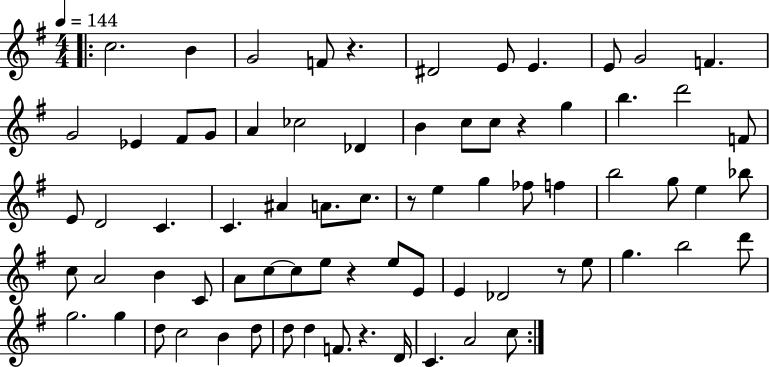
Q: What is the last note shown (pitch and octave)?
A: C5